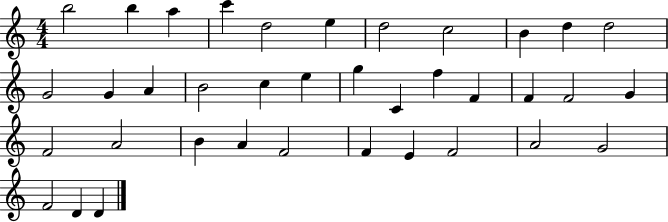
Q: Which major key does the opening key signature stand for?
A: C major